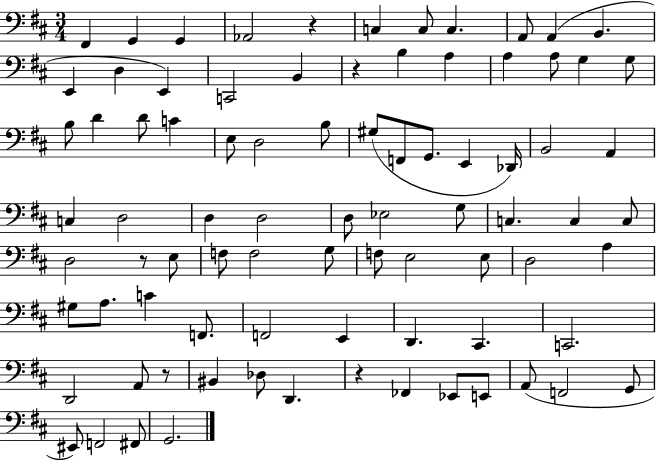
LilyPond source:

{
  \clef bass
  \numericTimeSignature
  \time 3/4
  \key d \major
  fis,4 g,4 g,4 | aes,2 r4 | c4 c8 c4. | a,8 a,4( b,4. | \break e,4 d4 e,4) | c,2 b,4 | r4 b4 a4 | a4 a8 g4 g8 | \break b8 d'4 d'8 c'4 | e8 d2 b8 | gis8( f,8 g,8. e,4 des,16) | b,2 a,4 | \break c4 d2 | d4 d2 | d8 ees2 g8 | c4. c4 c8 | \break d2 r8 e8 | f8 f2 g8 | f8 e2 e8 | d2 a4 | \break gis8 a8. c'4 f,8. | f,2 e,4 | d,4. cis,4. | c,2. | \break d,2 a,8 r8 | bis,4 des8 d,4. | r4 fes,4 ees,8 e,8 | a,8( f,2 g,8 | \break eis,8) f,2 fis,8 | g,2. | \bar "|."
}